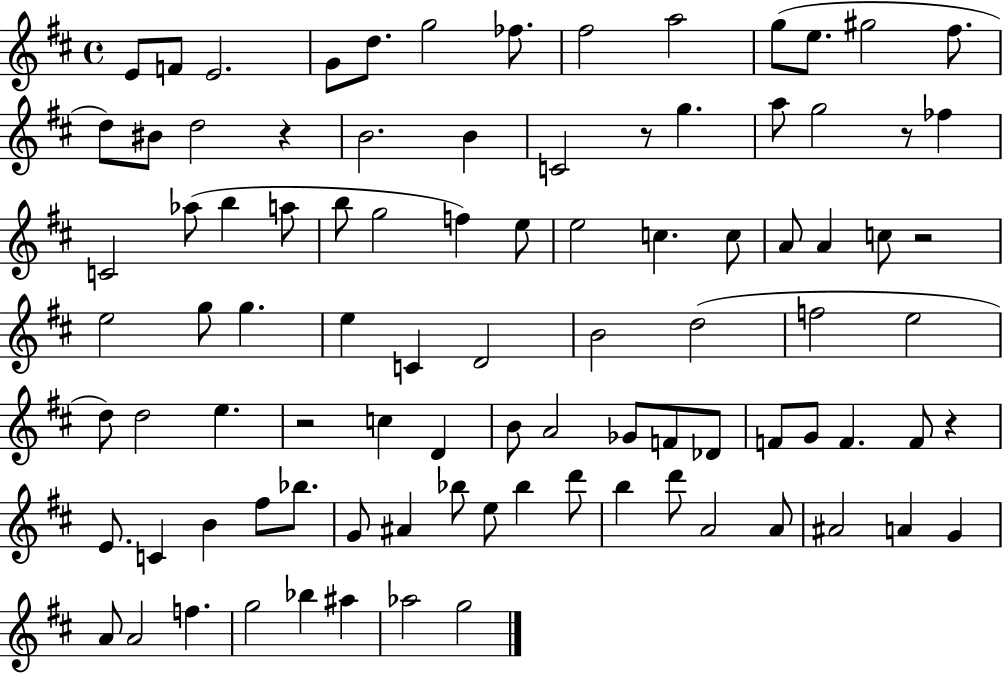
E4/e F4/e E4/h. G4/e D5/e. G5/h Fb5/e. F#5/h A5/h G5/e E5/e. G#5/h F#5/e. D5/e B#4/e D5/h R/q B4/h. B4/q C4/h R/e G5/q. A5/e G5/h R/e Fb5/q C4/h Ab5/e B5/q A5/e B5/e G5/h F5/q E5/e E5/h C5/q. C5/e A4/e A4/q C5/e R/h E5/h G5/e G5/q. E5/q C4/q D4/h B4/h D5/h F5/h E5/h D5/e D5/h E5/q. R/h C5/q D4/q B4/e A4/h Gb4/e F4/e Db4/e F4/e G4/e F4/q. F4/e R/q E4/e. C4/q B4/q F#5/e Bb5/e. G4/e A#4/q Bb5/e E5/e Bb5/q D6/e B5/q D6/e A4/h A4/e A#4/h A4/q G4/q A4/e A4/h F5/q. G5/h Bb5/q A#5/q Ab5/h G5/h